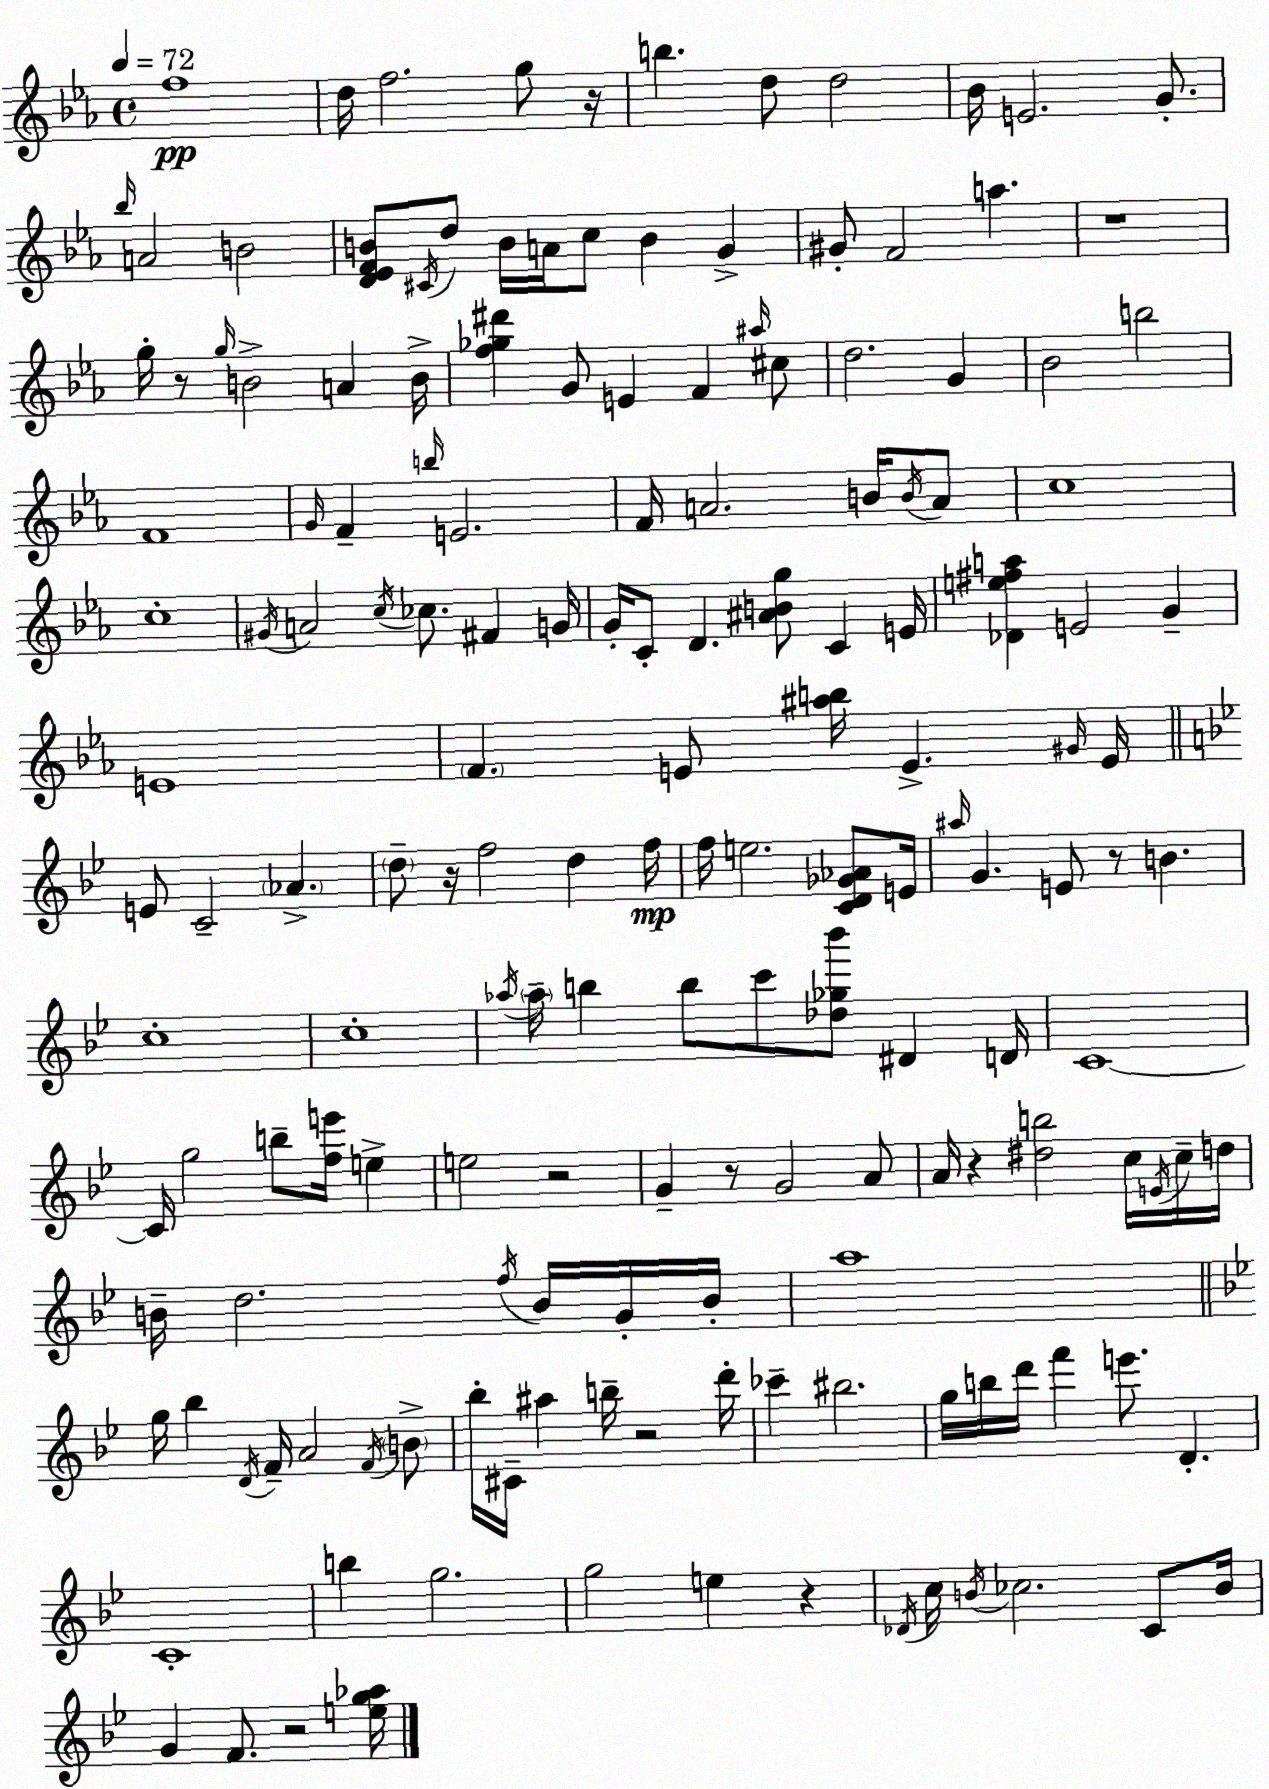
X:1
T:
M:C
L:1/8
Q:1/4=72
K:Cm
!pp!f8 | d/2 f6 g z/2 | =b3 d d4 | B/2 =E6 .G3/2 |
{b/2} =A4 =B4 | [DEF=B] {/^C/2} d =B/2 =A/2 =c =B2 !accent!G2 | .^G F4 =a3 | z8 |
.g/2 z {g/2} !accent!=B4 =A2 !accent!=B/2 | [f_g^d']2 =G =E2 F2 {^a/2} ^c | d6 G2 | B4 =b4 |
F8 | {G/2} !tenuto!F2 {=b/2} =E6 | F/2 =A6 =B/2 {/=B/2} =A | c8 |
.c8 | {/^G/2} =A4 {/c/2} _c3/2 ^F2 =G/2 | .G/2 .C D3 [^A=Bg] C2 =E/2 | [_D=e^f=a]2 =E4 !tenuto!G2 |
=E8 | F3 =E [^a=b]/2 !accent!=E3 {^G/2} =E/2 ||
K:Bb
=E !tenuto!C4 !accent!_A3 | !tenuto!d z/2 f4 d2 !mp!f/2 | f/2 =e6 [CD_G_A] =E/2 | {^a/2} G3 =E z =B3 |
.c8 | .c8 | {/_a/2} !tenuto!_a/2 =b2 =b c' [_d_g_b'] ^D2 =D/2 | C8- |
C/2 g4 !tenuto!=b [f=e']/2 !accent!=e2 | =e4 z4 | !tenuto!G2 z G4 A | A/2 z2 [^d=b]4 c/2 {/=E/2} !tenuto!c/2 =d/2 |
!tenuto!=B/2 d6 {/f/2} =B/2 .G/2 .=B/2 | a8 ||
K:Bb
g/2 b2 {/D/2} !tenuto!F/2 A4 {/F/2} !accent!=B | .b/2 !tenuto!^C/2 ^a2 !tenuto!=b/2 z4 .d'/2 | !tenuto!_c'2 ^b6 | g/2 =b/2 d'/2 f'2 =e'3/2 .D3 |
.C8 | =b2 g6 | g4 =e2 z2 | {/_D/2} c/2 {/=B/2} _c6 =C =B/2 |
G2 F3/2 z4 [=eg_a]/2 |]